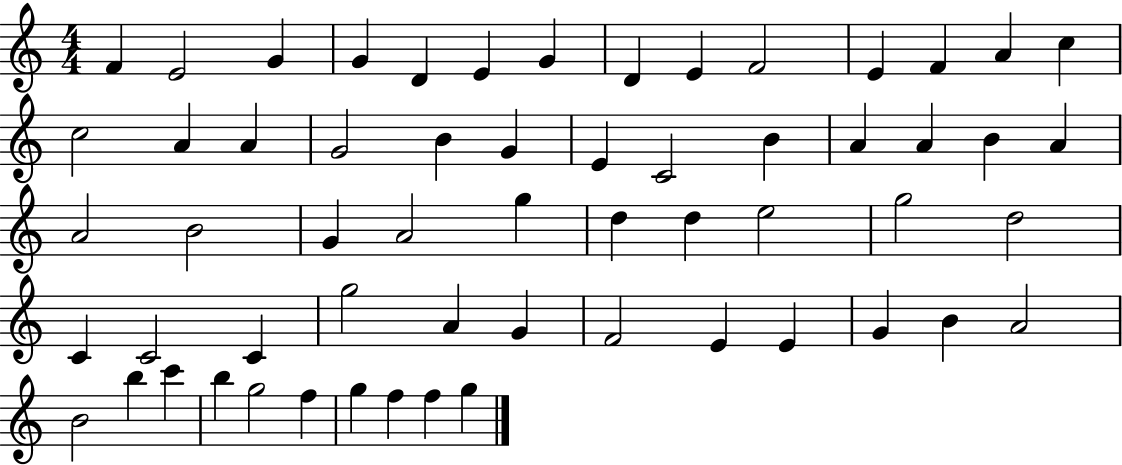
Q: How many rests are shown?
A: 0